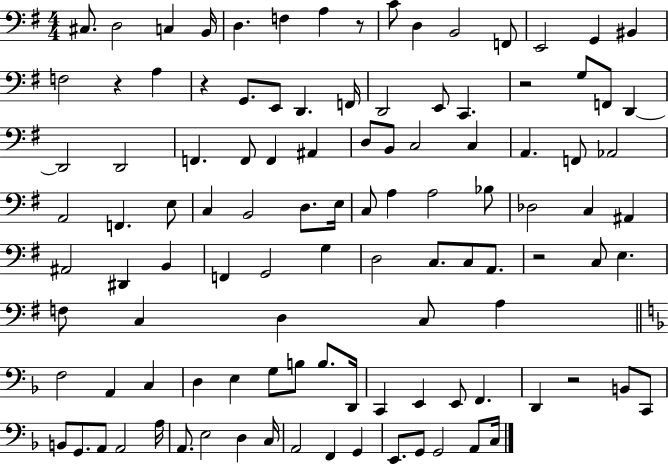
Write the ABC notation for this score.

X:1
T:
M:4/4
L:1/8
K:G clef=bass
^C,3/2 D,4 =C,2 B,,/2 | D,3 =F,2 A,2 z | C D,2 B,,4 =F,, | E,,4 G,,2 ^B,,2 |
=F,4 z2 A,2 | z2 G,,3/2 E,, D,,3 =F,,/2 | D,,4 E,, C,,3 | z4 G, =F,, D,,2- |
D,,4 D,,4 | =F,,3 =F,, =F,,2 ^A,,2 | D, B,, C,4 C,2 | A,,3 =F,, _A,,4 |
A,,4 =F,,3 E, | C,2 B,,4 D,3/2 E,/2 | C, A,2 A,4 _B, | _D,4 C,2 ^A,,2 |
^A,,4 ^D,,2 B,,2 | =F,,2 G,,4 G,2 | D,4 C,3/2 C, A,,3/2 | z4 C, E,3 |
=F, C,2 D,2 C, A,2 ||
K:Dm clef=bass
F,4 A,,2 C,2 | D,2 E,2 G, =B, =B,3/2 D,,/2 | C,,2 E,,2 E,, F,,3 | D,,2 z4 =B,, C,, |
=B,, G,,3/2 A,, A,,4 A,/2 | A,,3/2 E,4 D,2 C,/2 | A,,4 F,,2 G,,2 | E,,3/2 G,, G,,4 A,, C,/2 |]